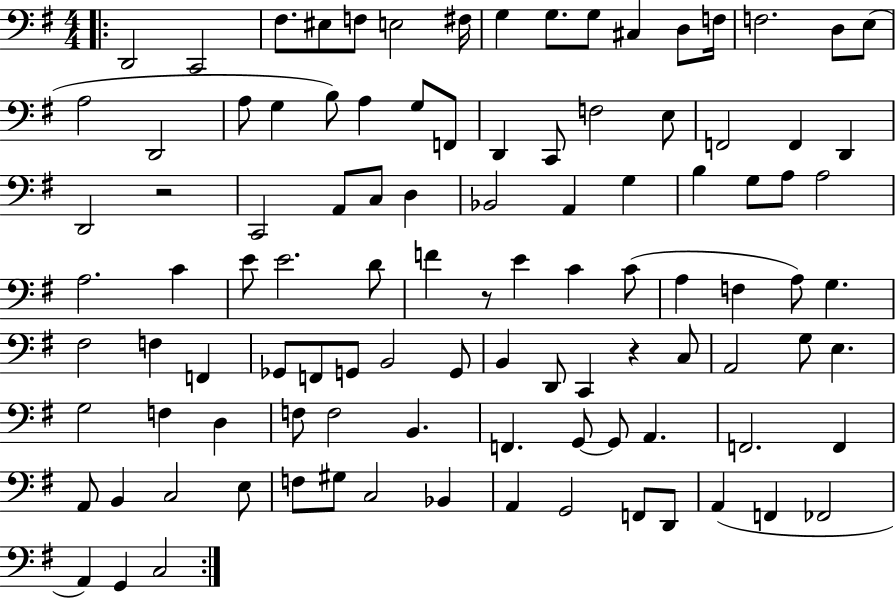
{
  \clef bass
  \numericTimeSignature
  \time 4/4
  \key g \major
  \repeat volta 2 { \bar ".|:" d,2 c,2 | fis8. eis8 f8 e2 fis16 | g4 g8. g8 cis4 d8 f16 | f2. d8 e8( | \break a2 d,2 | a8 g4 b8) a4 g8 f,8 | d,4 c,8 f2 e8 | f,2 f,4 d,4 | \break d,2 r2 | c,2 a,8 c8 d4 | bes,2 a,4 g4 | b4 g8 a8 a2 | \break a2. c'4 | e'8 e'2. d'8 | f'4 r8 e'4 c'4 c'8( | a4 f4 a8) g4. | \break fis2 f4 f,4 | ges,8 f,8 g,8 b,2 g,8 | b,4 d,8 c,4 r4 c8 | a,2 g8 e4. | \break g2 f4 d4 | f8 f2 b,4. | f,4. g,8~ g,8 a,4. | f,2. f,4 | \break a,8 b,4 c2 e8 | f8 gis8 c2 bes,4 | a,4 g,2 f,8 d,8 | a,4( f,4 fes,2 | \break a,4) g,4 c2 | }
}